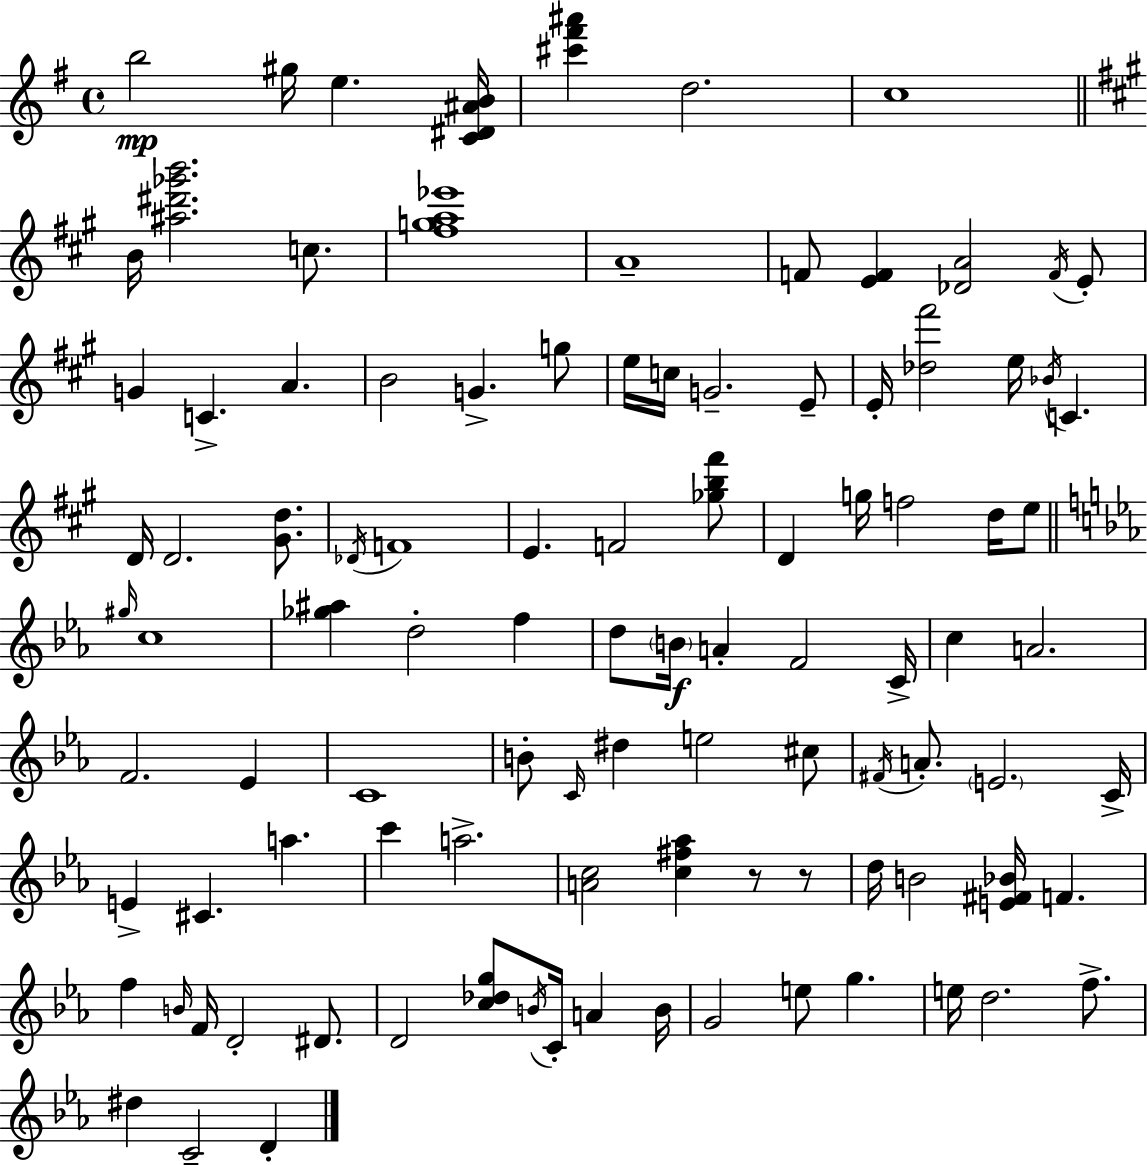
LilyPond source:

{
  \clef treble
  \time 4/4
  \defaultTimeSignature
  \key e \minor
  b''2\mp gis''16 e''4. <c' dis' ais' b'>16 | <cis''' fis''' ais'''>4 d''2. | c''1 | \bar "||" \break \key a \major b'16 <ais'' dis''' ges''' b'''>2. c''8. | <fis'' g'' a'' ees'''>1 | a'1-- | f'8 <e' f'>4 <des' a'>2 \acciaccatura { f'16 } e'8-. | \break g'4 c'4.-> a'4. | b'2 g'4.-> g''8 | e''16 c''16 g'2.-- e'8-- | e'16-. <des'' fis'''>2 e''16 \acciaccatura { bes'16 } c'4. | \break d'16 d'2. <gis' d''>8. | \acciaccatura { des'16 } f'1 | e'4. f'2 <ges'' b'' fis'''>8 | d'4 g''16 f''2 d''16 e''8 | \break \bar "||" \break \key ees \major \grace { gis''16 } c''1 | <ges'' ais''>4 d''2-. f''4 | d''8 \parenthesize b'16\f a'4-. f'2 c'16-> | c''4 a'2. | \break f'2. ees'4 | c'1 | b'8-. \grace { c'16 } dis''4 e''2 cis''8 | \acciaccatura { fis'16 } a'8.-. \parenthesize e'2. c'16-> | \break e'4-> cis'4. a''4. | c'''4 a''2.-> | <a' c''>2 <c'' fis'' aes''>4 r8 r8 | d''16 b'2 <e' fis' bes'>16 f'4. | \break f''4 \grace { b'16 } f'16 d'2-. dis'8. | d'2 <c'' des'' g''>8 \acciaccatura { b'16 } c'16-. a'4 b'16 | g'2 e''8 g''4. | e''16 d''2. f''8.-> | \break dis''4 c'2-- d'4-. | \bar "|."
}